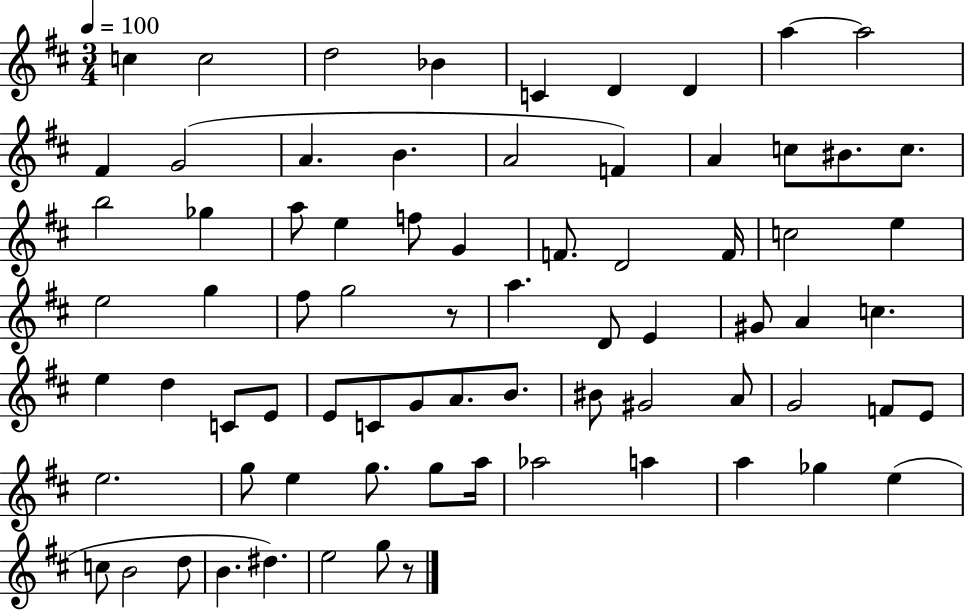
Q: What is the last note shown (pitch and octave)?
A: G5